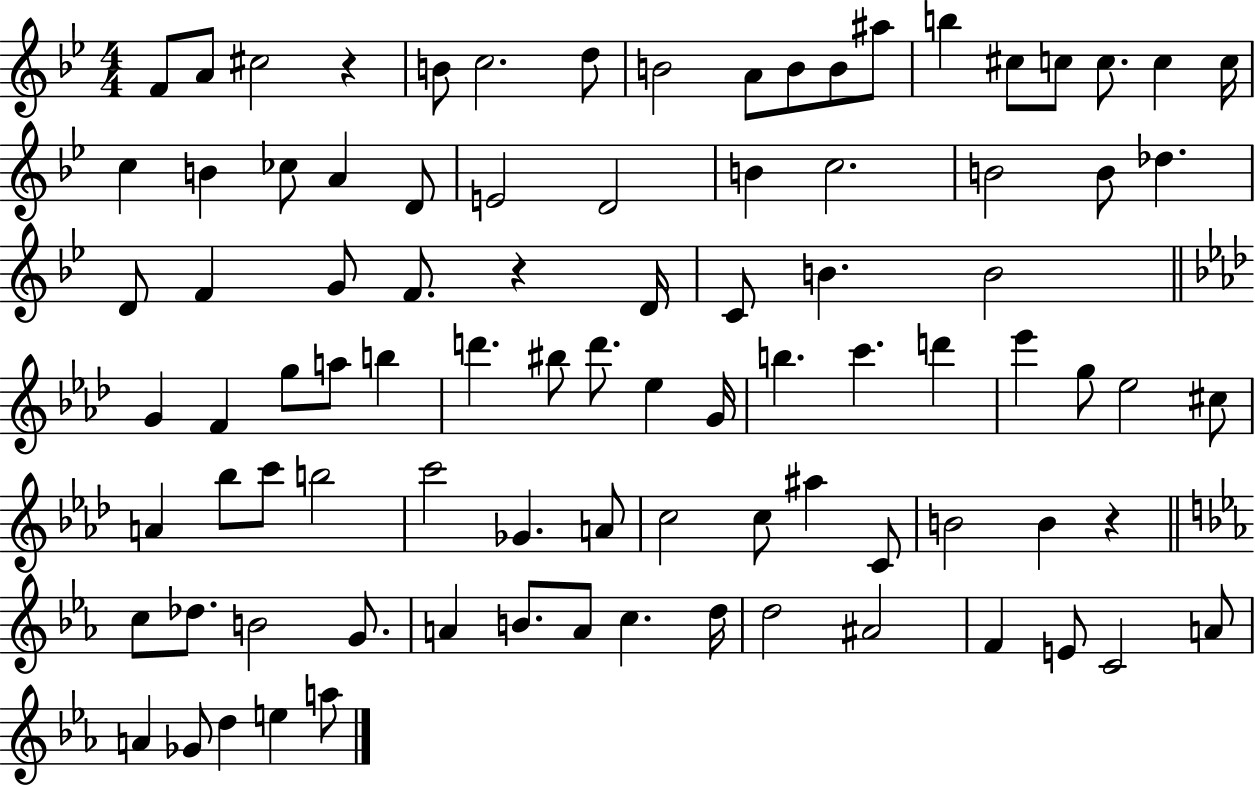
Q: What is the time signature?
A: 4/4